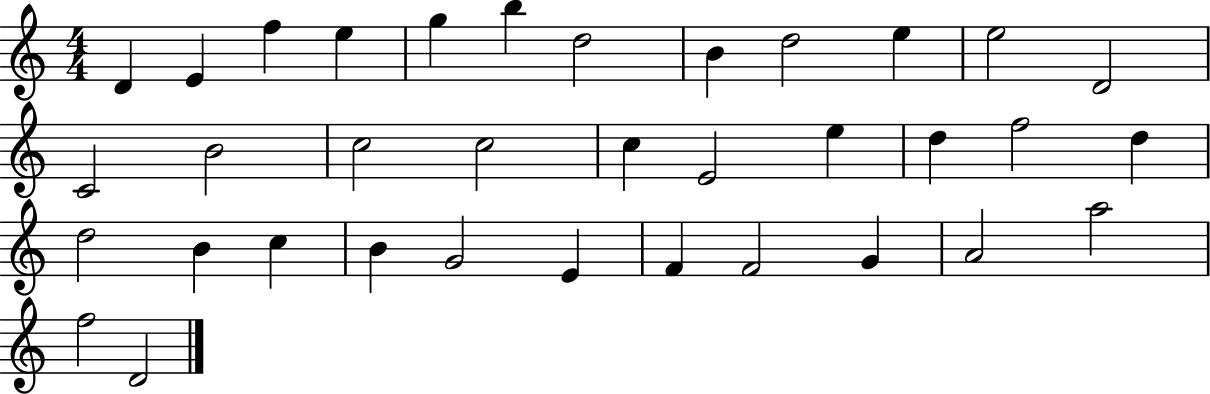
D4/q E4/q F5/q E5/q G5/q B5/q D5/h B4/q D5/h E5/q E5/h D4/h C4/h B4/h C5/h C5/h C5/q E4/h E5/q D5/q F5/h D5/q D5/h B4/q C5/q B4/q G4/h E4/q F4/q F4/h G4/q A4/h A5/h F5/h D4/h